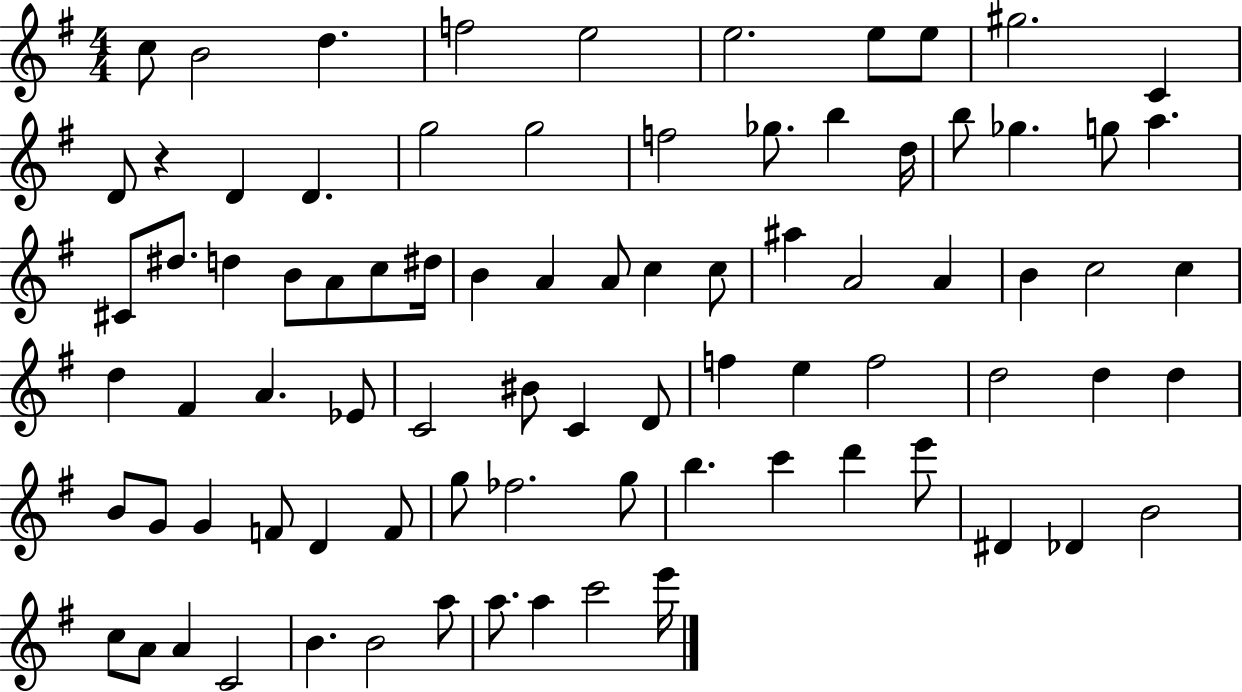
X:1
T:
M:4/4
L:1/8
K:G
c B4 d3 | =f4 e4 | e6 e e | ^g6 C2 |
D z2 D2 D3 | g4 g4 | =f4 _g3/2 b2 d/2 | b _g3 =g a3 |
^C ^d3/2 =d2 B A =c ^d/2 | B2 A2 A c2 c | ^a2 =A4 =A2 | B2 c4 c2 |
d2 F2 A3 _E | C4 ^B C2 D | =f2 e2 =f4 | d4 d2 d2 |
B G G2 =F D2 =F | g _f6 g | b3 c'2 d'2 e' | ^D2 _D2 B4 |
c A A2 C4 | B3 B4 a | a3/2 a2 c'4 e'/2 |]